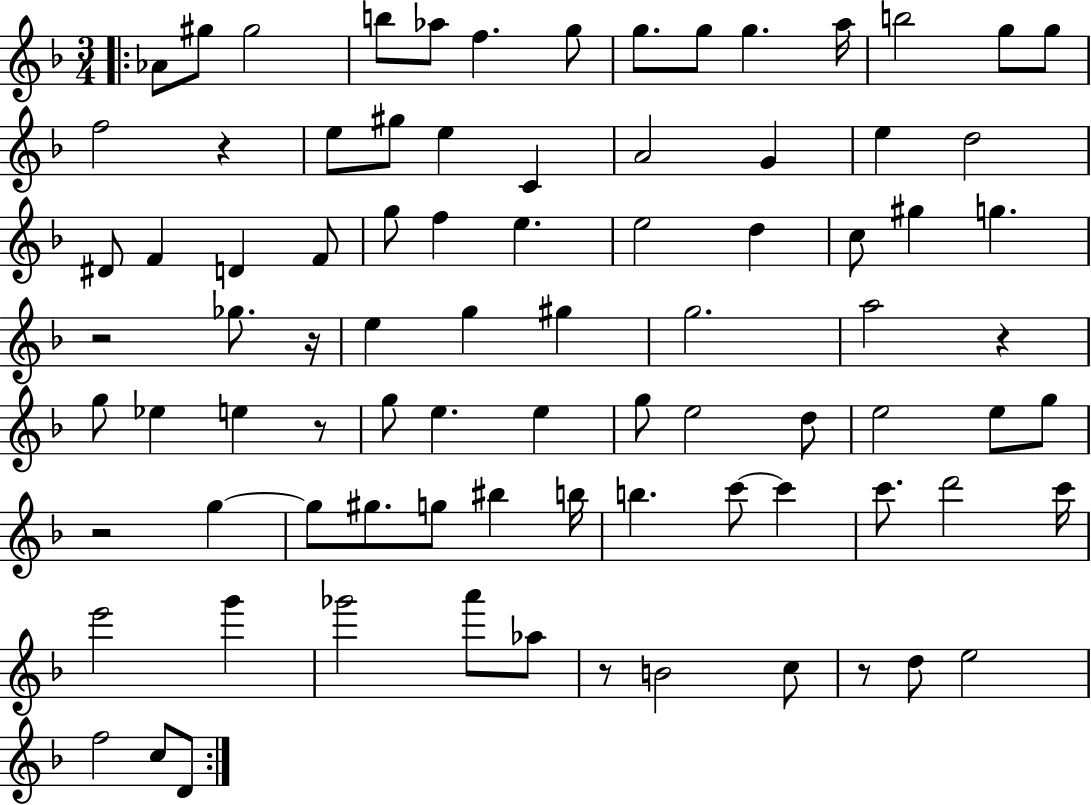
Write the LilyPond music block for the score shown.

{
  \clef treble
  \numericTimeSignature
  \time 3/4
  \key f \major
  \repeat volta 2 { \bar ".|:" aes'8 gis''8 gis''2 | b''8 aes''8 f''4. g''8 | g''8. g''8 g''4. a''16 | b''2 g''8 g''8 | \break f''2 r4 | e''8 gis''8 e''4 c'4 | a'2 g'4 | e''4 d''2 | \break dis'8 f'4 d'4 f'8 | g''8 f''4 e''4. | e''2 d''4 | c''8 gis''4 g''4. | \break r2 ges''8. r16 | e''4 g''4 gis''4 | g''2. | a''2 r4 | \break g''8 ees''4 e''4 r8 | g''8 e''4. e''4 | g''8 e''2 d''8 | e''2 e''8 g''8 | \break r2 g''4~ | g''8 gis''8. g''8 bis''4 b''16 | b''4. c'''8~ c'''4 | c'''8. d'''2 c'''16 | \break e'''2 g'''4 | ges'''2 a'''8 aes''8 | r8 b'2 c''8 | r8 d''8 e''2 | \break f''2 c''8 d'8 | }
}